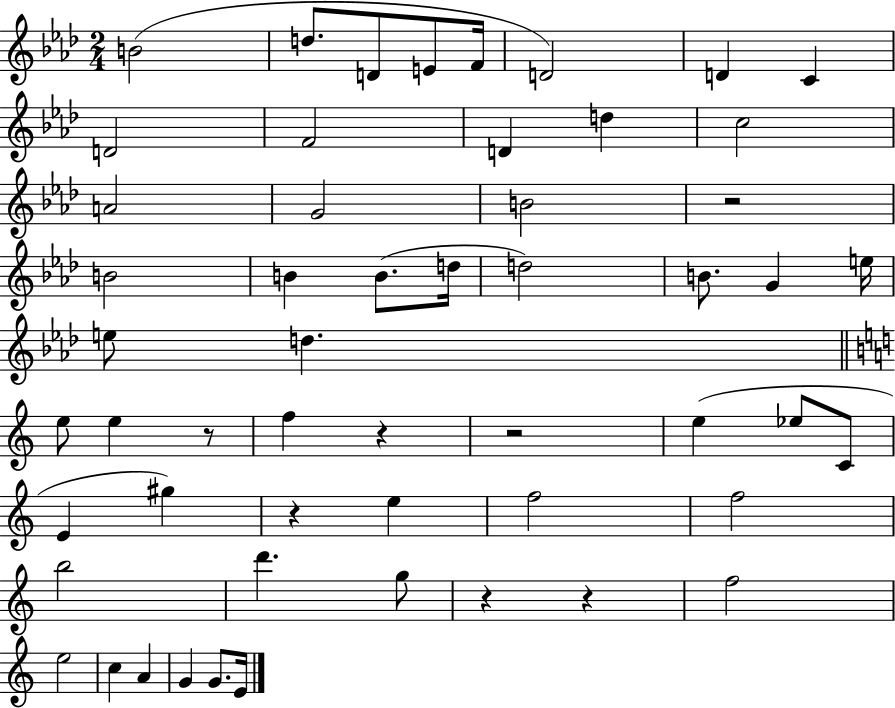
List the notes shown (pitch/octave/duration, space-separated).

B4/h D5/e. D4/e E4/e F4/s D4/h D4/q C4/q D4/h F4/h D4/q D5/q C5/h A4/h G4/h B4/h R/h B4/h B4/q B4/e. D5/s D5/h B4/e. G4/q E5/s E5/e D5/q. E5/e E5/q R/e F5/q R/q R/h E5/q Eb5/e C4/e E4/q G#5/q R/q E5/q F5/h F5/h B5/h D6/q. G5/e R/q R/q F5/h E5/h C5/q A4/q G4/q G4/e. E4/s